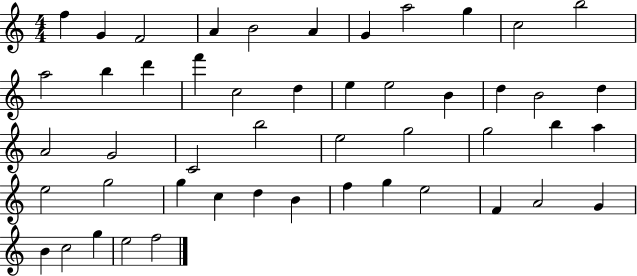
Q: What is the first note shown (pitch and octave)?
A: F5